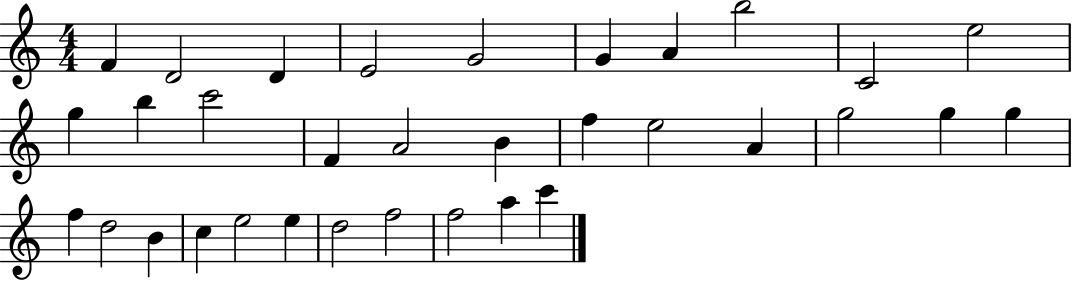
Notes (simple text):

F4/q D4/h D4/q E4/h G4/h G4/q A4/q B5/h C4/h E5/h G5/q B5/q C6/h F4/q A4/h B4/q F5/q E5/h A4/q G5/h G5/q G5/q F5/q D5/h B4/q C5/q E5/h E5/q D5/h F5/h F5/h A5/q C6/q